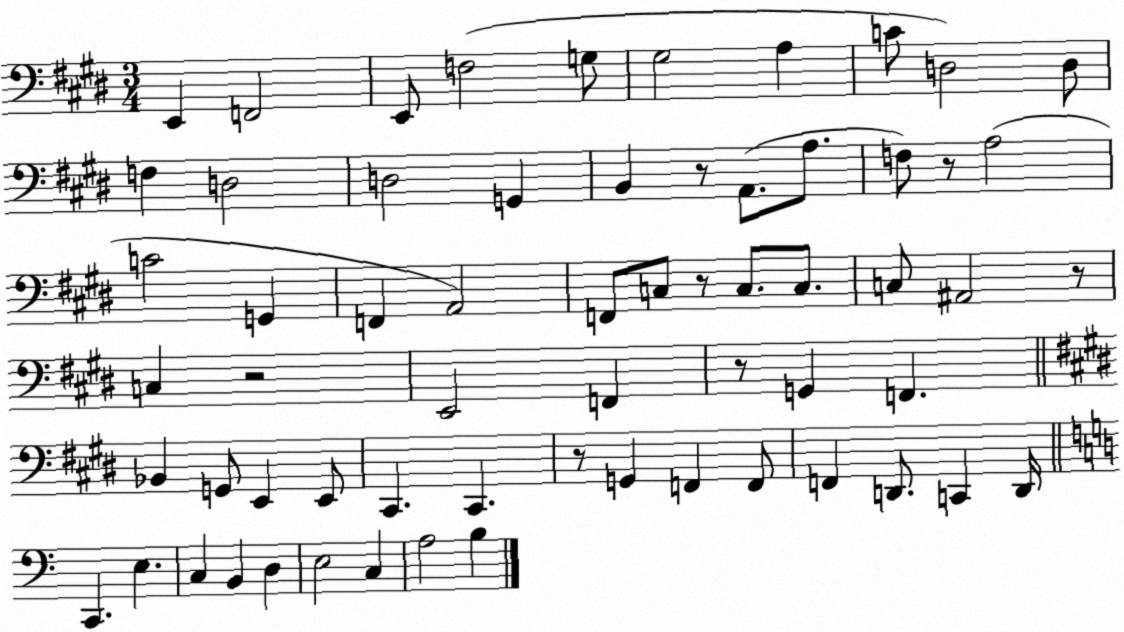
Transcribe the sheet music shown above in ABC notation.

X:1
T:
M:3/4
L:1/8
K:E clef=bass
E,,2 =F,,4 | E,, (=F,4 =G, | G,4 A,2 | =C =D,4) =D, |
=F,2 =D,4 | =D,4 =G,,2 | B,,2 z (A,,3/2 A,3/2 | =F,) z (A,4 |
=C4 =G,,2 | =F,,2 A,,4) | =F,, =C, z =C,3/2 =C,3/2 | =C, ^A,,4 z |
=C,2 z4 | E,,4 =F,,2 | z =G,,2 =F,,3 ||
K:E clef=bass
_B,,2 =G,, E,,2 E,, | C,,3 C,,3 | z =G,,2 =F,,2 =F,, | =F,,2 =D,,3/2 =C,,2 =D,,/2 ||
K:C clef=bass
C,,3 E,3 | C,2 B,,2 D,2 | E,4 C,2 | A,4 B,2 |]